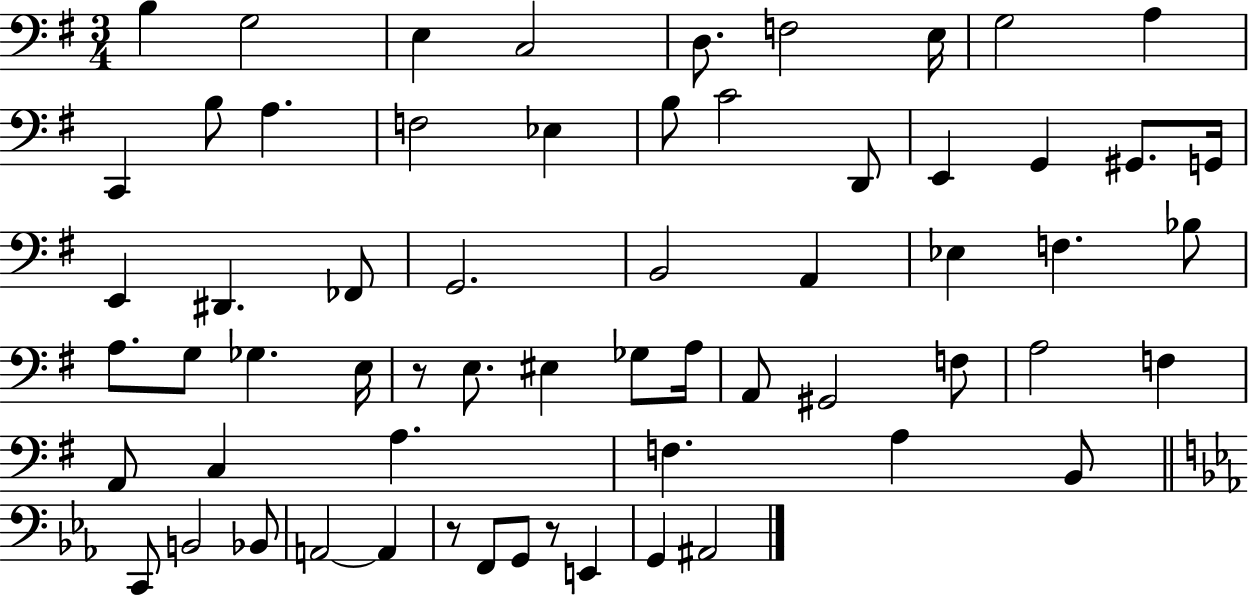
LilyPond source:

{
  \clef bass
  \numericTimeSignature
  \time 3/4
  \key g \major
  b4 g2 | e4 c2 | d8. f2 e16 | g2 a4 | \break c,4 b8 a4. | f2 ees4 | b8 c'2 d,8 | e,4 g,4 gis,8. g,16 | \break e,4 dis,4. fes,8 | g,2. | b,2 a,4 | ees4 f4. bes8 | \break a8. g8 ges4. e16 | r8 e8. eis4 ges8 a16 | a,8 gis,2 f8 | a2 f4 | \break a,8 c4 a4. | f4. a4 b,8 | \bar "||" \break \key ees \major c,8 b,2 bes,8 | a,2~ a,4 | r8 f,8 g,8 r8 e,4 | g,4 ais,2 | \break \bar "|."
}